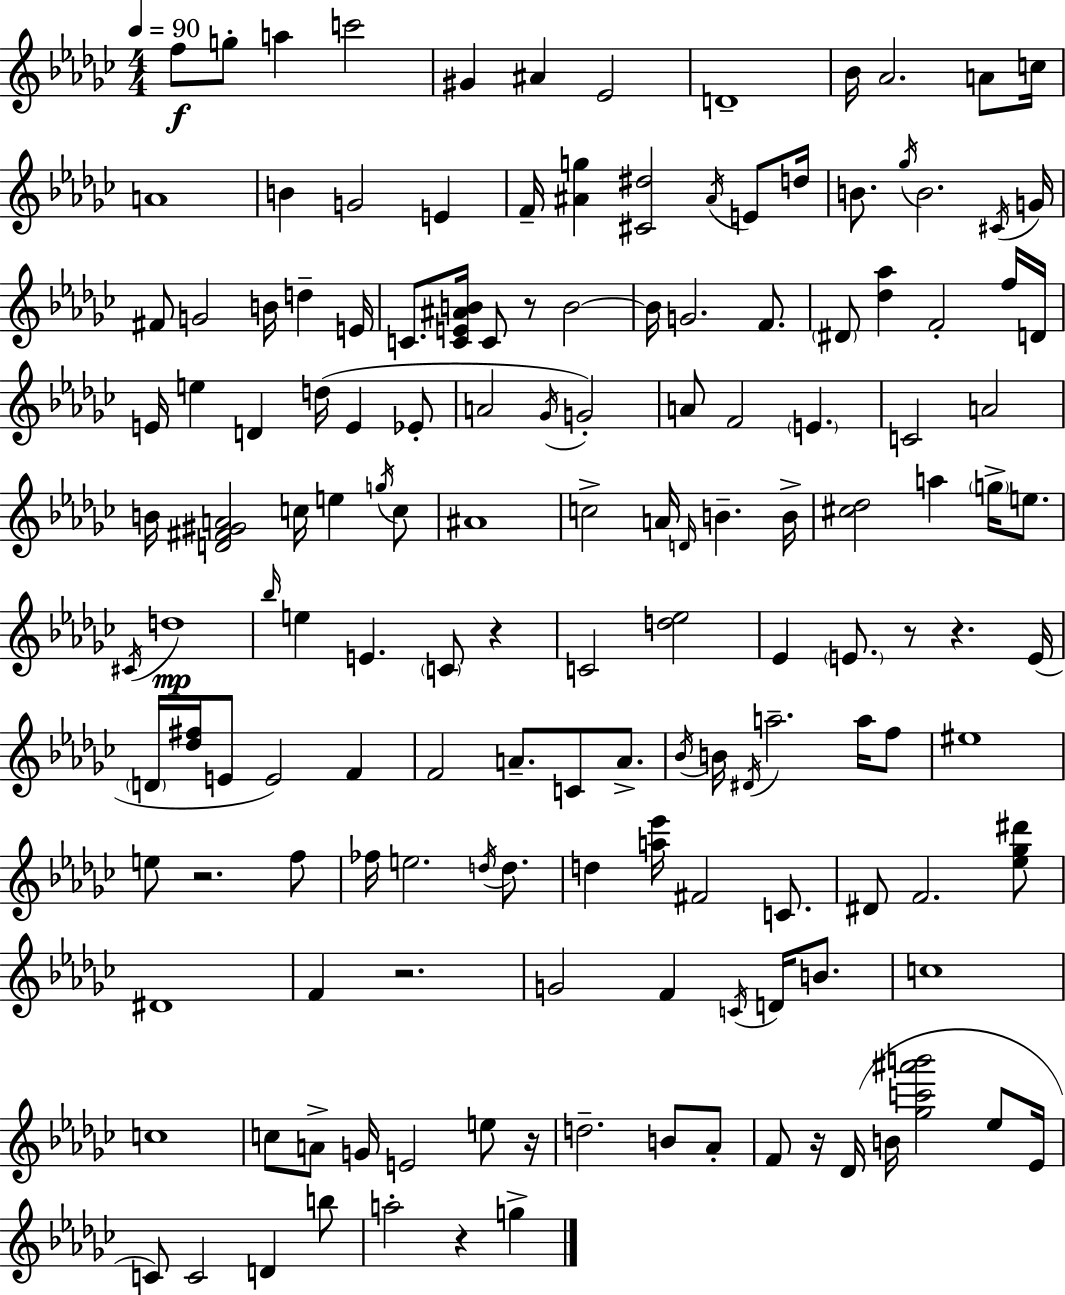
X:1
T:
M:4/4
L:1/8
Q:1/4=90
K:Ebm
!f!f .=g =a2 =c'4 | ^G2 ^A2 E4 | !tenuto!=D8 | B/2 A6 =A =c/2 |
=A8 | =B2 =G4 =E2 | !tenuto!F/2 [^A=g]2 [^C^d]4 {/^A/2} =E =d/2 | =B3/2 {/g/2} =B6 {/^C/2} =G/2 |
^F =G4 =B/2 !tenuto!=d2 =E/2 | =C3/2 [=C=E^A=B]/2 =C z =B4- | =B/2 =G6 F3/2 | ^D [_da]2 .F4 f/2 =D/2 |
=E/2 =e2 =D2 (=d/2 =E2 ._E | =A4 {/G/2} .=G4) | =A F4 =E3 | =C4 =A4 |
=B/2 [=D^F^G=A]4 =c/2 =e2 {/=g/2} =c | ^A8 | !accent!=c4 =A/2 {=D/2} !tenuto!=B3 !accent!=B/2 | [^cd]4 =a2 !accent!=g/2 =e3/2 |
{/^C/2} !mp!=d8 | {b/2} =e2 =E3 =C z2 | =C4 [=de]4 | E2 =E3/2 z z3 (=E/2 |
=D/2 [_d^f]/2 =E =E4) =F2 | F4 !tenuto!=A3/2 =C !accent!=A3/2 | {/B/2} =B/2 {/^D/2} !tenuto!=a6 =a/2 f | ^e8 |
=e z6 f | _f/2 =e6 {/=d/2} =d3/2 | =d2 [=ae']/2 ^F4 =C3/2 | ^D F6 [eg^d'] |
^D8 | F2 z6 | =G4 F2 {/=C/2} =D/2 =B3/2 | =c8 |
=c8 | =c !accent!=A =G/2 =E4 =e z/2 | !tenuto!=d6 =B .A | F z/2 (D/2 =B/2 [g=c'^a'=b']4 e E/2 |
=C) =C4 =D2 =b | .=a4 z2 !accent!=g2 |]